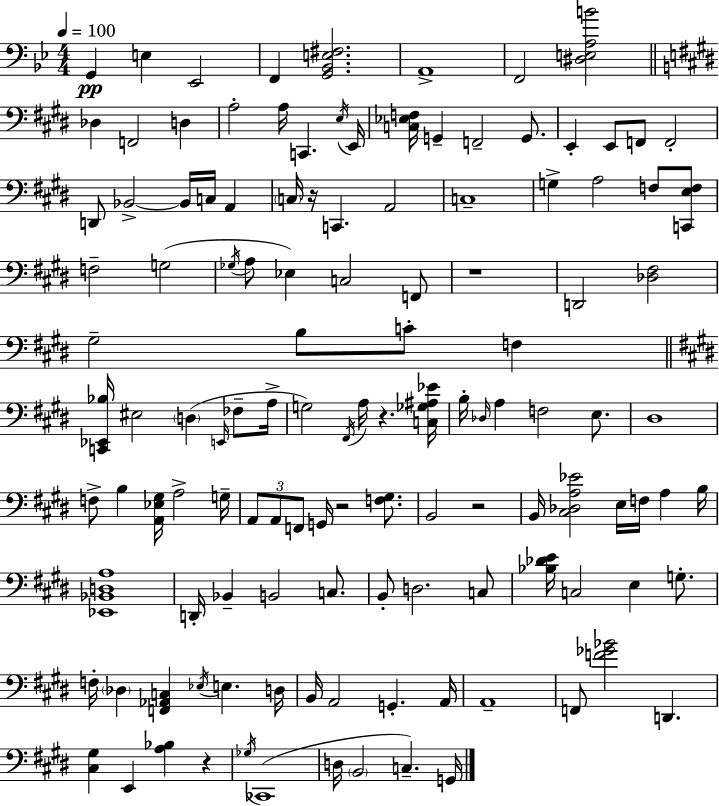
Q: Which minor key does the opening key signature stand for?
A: G minor